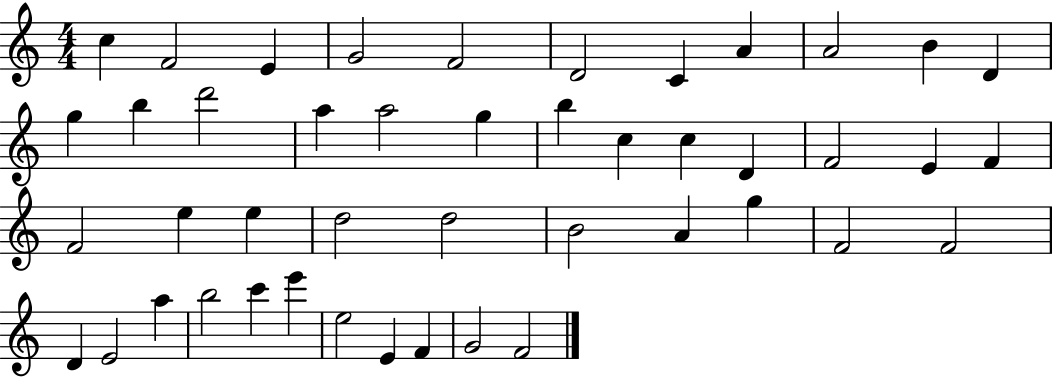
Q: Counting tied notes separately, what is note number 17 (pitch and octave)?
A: G5